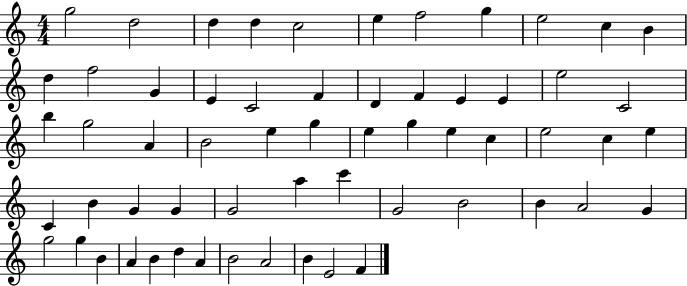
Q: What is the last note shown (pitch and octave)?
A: F4